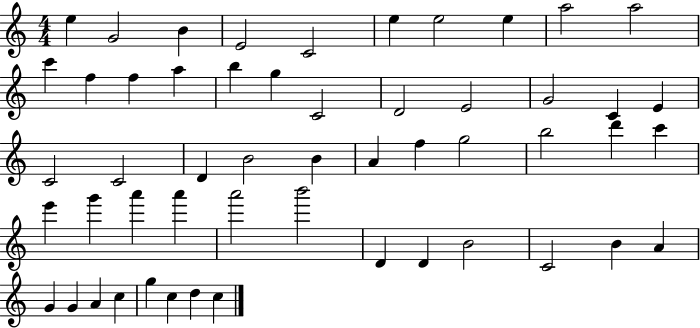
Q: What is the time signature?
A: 4/4